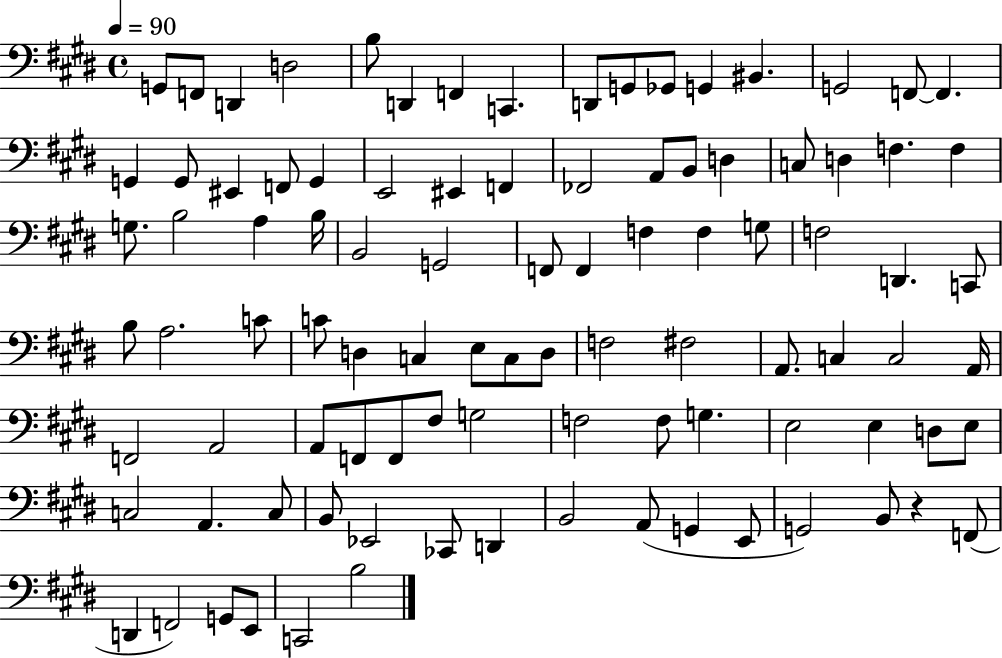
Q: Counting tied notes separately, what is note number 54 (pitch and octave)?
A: C3